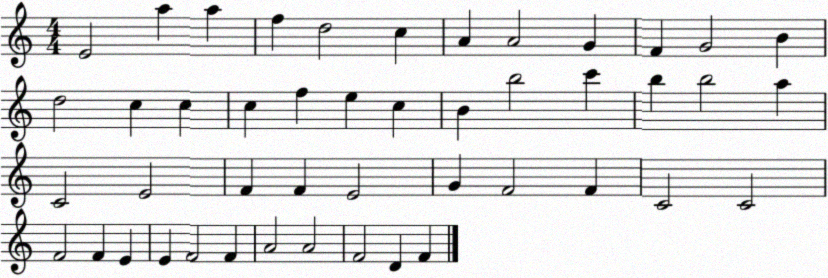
X:1
T:
M:4/4
L:1/8
K:C
E4 a2 a2 | f2 d4 c2 | A2 A4 G2 | F2 G4 B2 |
d4 c2 c2 | c2 f2 e2 c2 | B2 b4 c'2 | b2 b4 a2 |
C4 E4 | F2 F2 E4 | G2 F4 F2 | C4 C4 |
F4 F2 E2 | E2 F4 F2 | A4 A4 | F4 D2 F2 |]